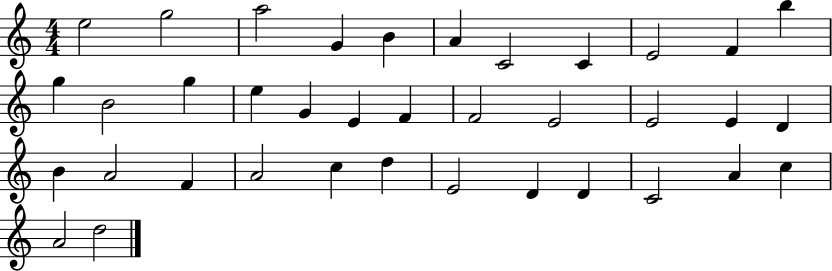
E5/h G5/h A5/h G4/q B4/q A4/q C4/h C4/q E4/h F4/q B5/q G5/q B4/h G5/q E5/q G4/q E4/q F4/q F4/h E4/h E4/h E4/q D4/q B4/q A4/h F4/q A4/h C5/q D5/q E4/h D4/q D4/q C4/h A4/q C5/q A4/h D5/h